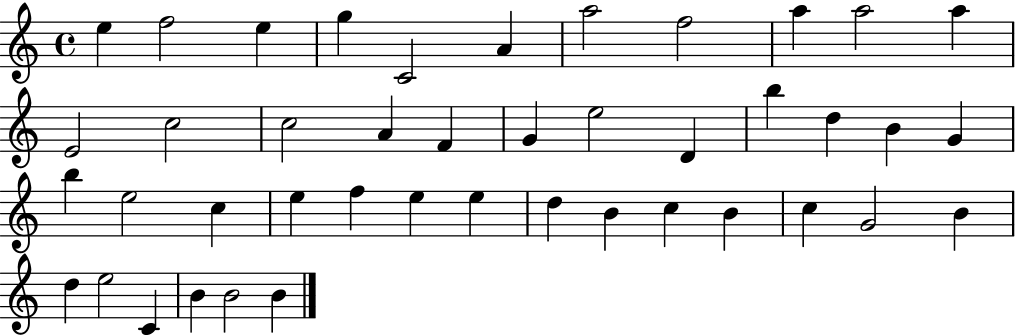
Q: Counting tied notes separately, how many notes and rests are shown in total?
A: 43